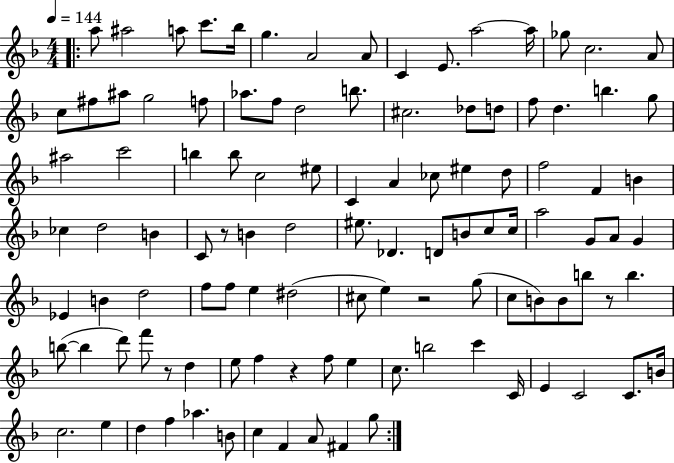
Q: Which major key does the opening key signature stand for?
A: F major